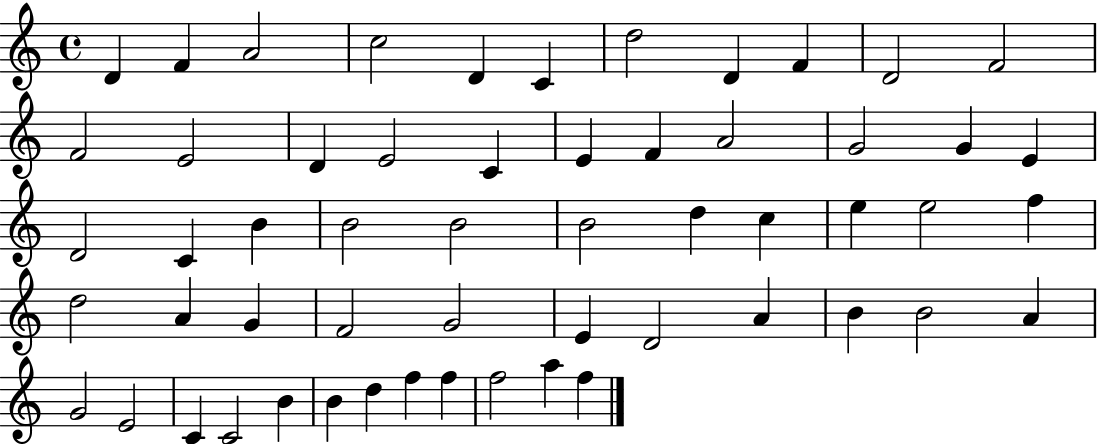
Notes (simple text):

D4/q F4/q A4/h C5/h D4/q C4/q D5/h D4/q F4/q D4/h F4/h F4/h E4/h D4/q E4/h C4/q E4/q F4/q A4/h G4/h G4/q E4/q D4/h C4/q B4/q B4/h B4/h B4/h D5/q C5/q E5/q E5/h F5/q D5/h A4/q G4/q F4/h G4/h E4/q D4/h A4/q B4/q B4/h A4/q G4/h E4/h C4/q C4/h B4/q B4/q D5/q F5/q F5/q F5/h A5/q F5/q